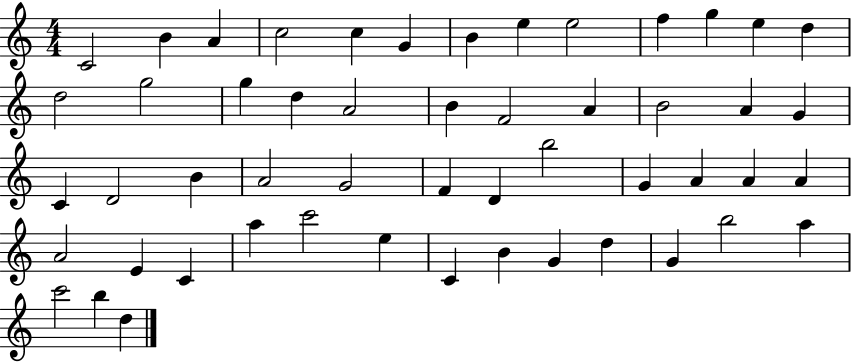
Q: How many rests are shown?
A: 0